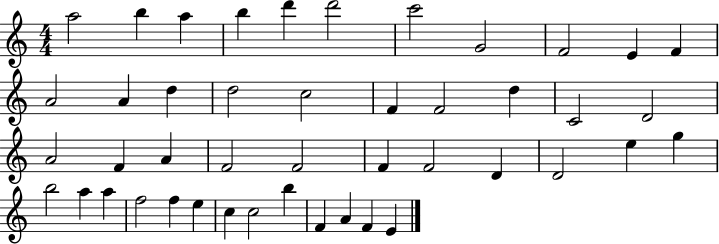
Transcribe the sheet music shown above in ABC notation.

X:1
T:
M:4/4
L:1/8
K:C
a4 b2 a2 | b2 d'2 d'4 | c'4 G4 | F4 E2 F2 |
A4 A2 d2 | d4 c4 | F2 F4 d2 | C4 D4 |
A4 F2 A2 | F4 F4 | F2 F4 D2 | D4 e2 g2 |
b4 a2 a2 | f4 f2 e2 | c2 c4 b2 | F2 A2 F2 E2 |]